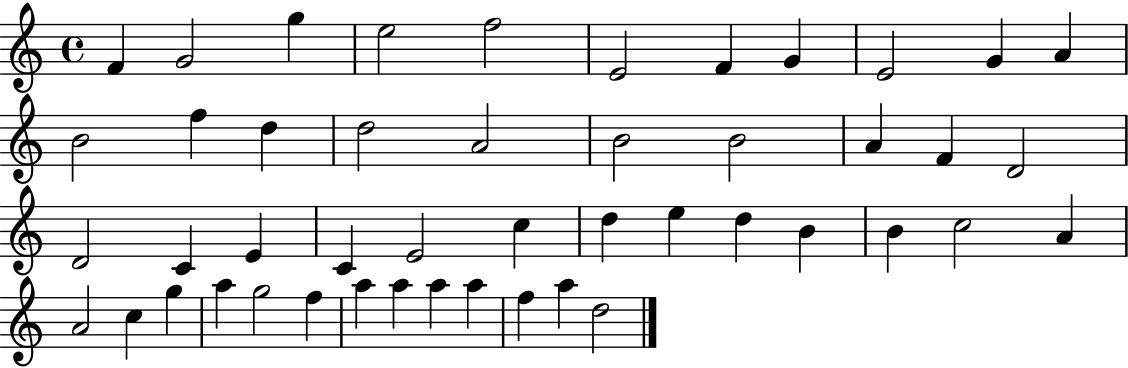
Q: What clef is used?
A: treble